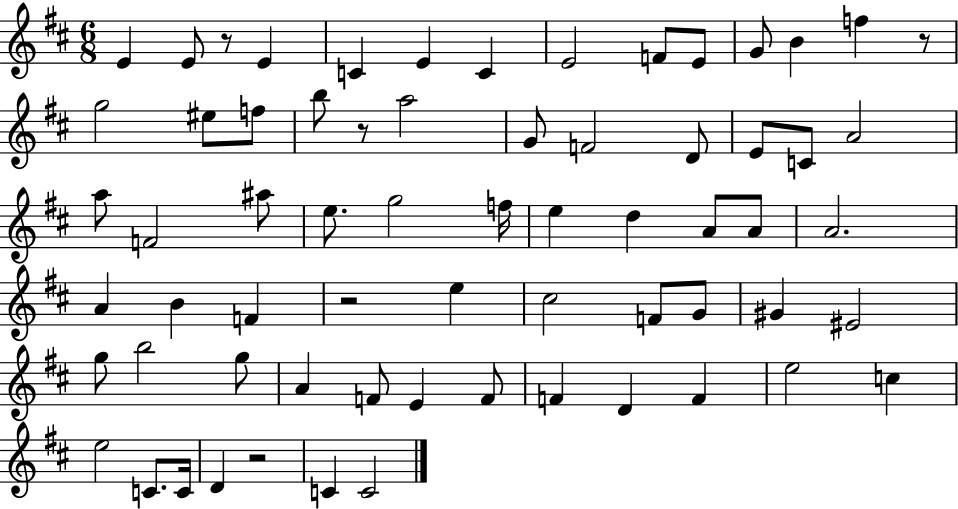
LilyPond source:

{
  \clef treble
  \numericTimeSignature
  \time 6/8
  \key d \major
  e'4 e'8 r8 e'4 | c'4 e'4 c'4 | e'2 f'8 e'8 | g'8 b'4 f''4 r8 | \break g''2 eis''8 f''8 | b''8 r8 a''2 | g'8 f'2 d'8 | e'8 c'8 a'2 | \break a''8 f'2 ais''8 | e''8. g''2 f''16 | e''4 d''4 a'8 a'8 | a'2. | \break a'4 b'4 f'4 | r2 e''4 | cis''2 f'8 g'8 | gis'4 eis'2 | \break g''8 b''2 g''8 | a'4 f'8 e'4 f'8 | f'4 d'4 f'4 | e''2 c''4 | \break e''2 c'8. c'16 | d'4 r2 | c'4 c'2 | \bar "|."
}